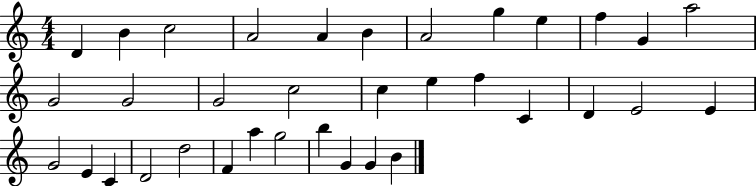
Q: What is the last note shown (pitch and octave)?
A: B4